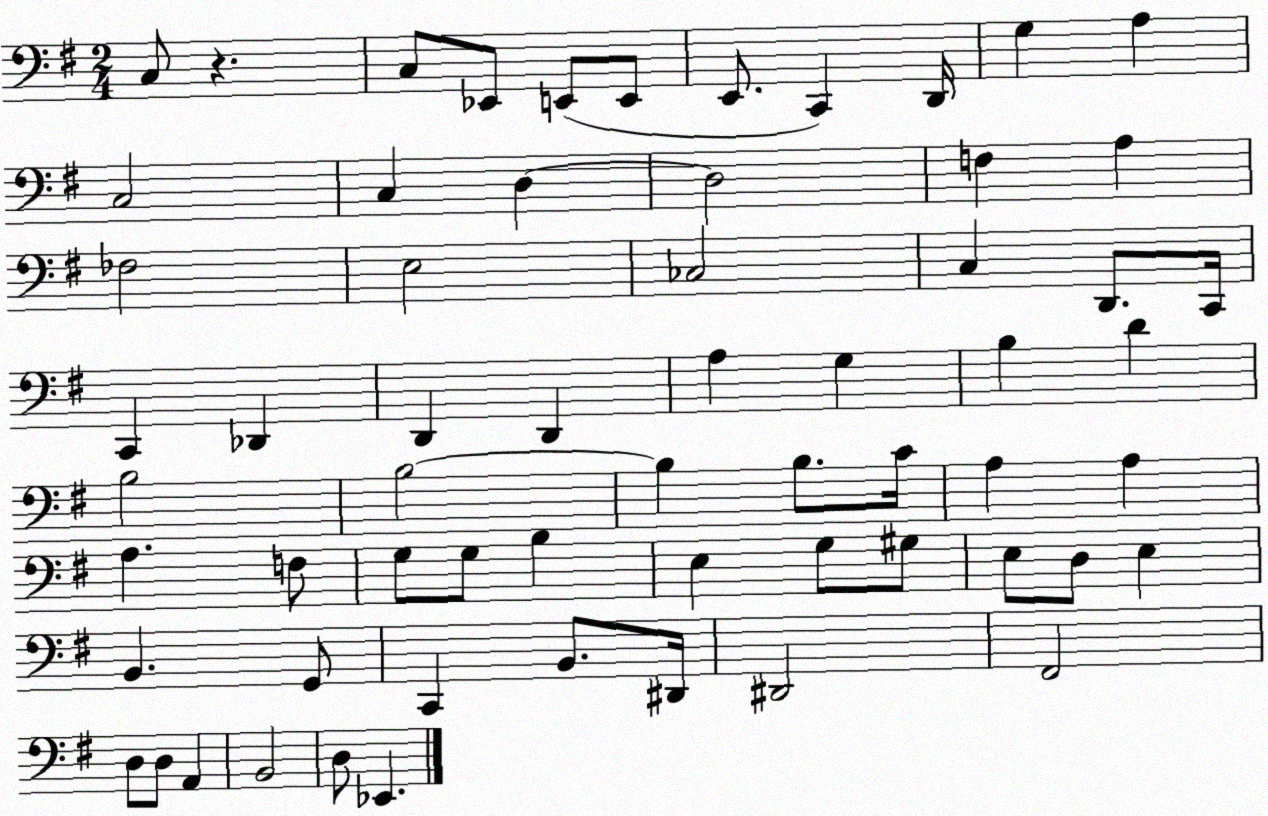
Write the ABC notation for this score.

X:1
T:
M:2/4
L:1/8
K:G clef=bass
C, z3 | C, _E,, (=E,, =E,, | E,,3/2 C,,2) D,,/2 | G,2 A,2 |
C,4 | C,2 D,2- | D,4 | =F,2 A,2 |
_F,4 | E,4 | _C,4 | C,2 D,,3/2 C,,/2 |
C,,2 _D,,2 | D,,2 D,,2 | A,2 G,2 | B,2 D2 |
B,4 | B,4- | B,2 B,3/2 C/2 | A,2 A,2 |
A,3 =F, | G, G, B,2 | E,2 G, ^G, | E, D, E,2 |
B,,3 G,, | C,,2 B,,3/2 ^D,,/2 | ^D,,4 | F,,4 |
D, D, A,,2 | B,,4 | D, _E,,3 |]